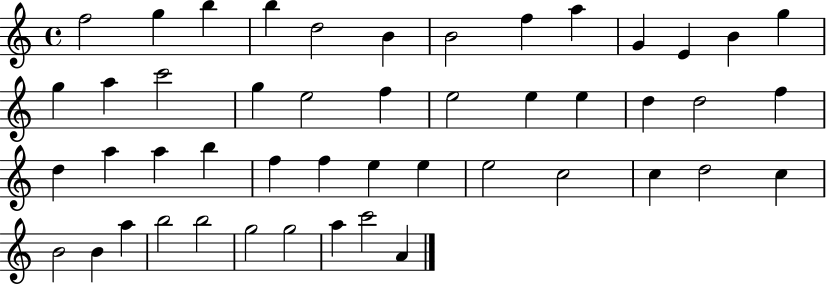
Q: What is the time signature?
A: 4/4